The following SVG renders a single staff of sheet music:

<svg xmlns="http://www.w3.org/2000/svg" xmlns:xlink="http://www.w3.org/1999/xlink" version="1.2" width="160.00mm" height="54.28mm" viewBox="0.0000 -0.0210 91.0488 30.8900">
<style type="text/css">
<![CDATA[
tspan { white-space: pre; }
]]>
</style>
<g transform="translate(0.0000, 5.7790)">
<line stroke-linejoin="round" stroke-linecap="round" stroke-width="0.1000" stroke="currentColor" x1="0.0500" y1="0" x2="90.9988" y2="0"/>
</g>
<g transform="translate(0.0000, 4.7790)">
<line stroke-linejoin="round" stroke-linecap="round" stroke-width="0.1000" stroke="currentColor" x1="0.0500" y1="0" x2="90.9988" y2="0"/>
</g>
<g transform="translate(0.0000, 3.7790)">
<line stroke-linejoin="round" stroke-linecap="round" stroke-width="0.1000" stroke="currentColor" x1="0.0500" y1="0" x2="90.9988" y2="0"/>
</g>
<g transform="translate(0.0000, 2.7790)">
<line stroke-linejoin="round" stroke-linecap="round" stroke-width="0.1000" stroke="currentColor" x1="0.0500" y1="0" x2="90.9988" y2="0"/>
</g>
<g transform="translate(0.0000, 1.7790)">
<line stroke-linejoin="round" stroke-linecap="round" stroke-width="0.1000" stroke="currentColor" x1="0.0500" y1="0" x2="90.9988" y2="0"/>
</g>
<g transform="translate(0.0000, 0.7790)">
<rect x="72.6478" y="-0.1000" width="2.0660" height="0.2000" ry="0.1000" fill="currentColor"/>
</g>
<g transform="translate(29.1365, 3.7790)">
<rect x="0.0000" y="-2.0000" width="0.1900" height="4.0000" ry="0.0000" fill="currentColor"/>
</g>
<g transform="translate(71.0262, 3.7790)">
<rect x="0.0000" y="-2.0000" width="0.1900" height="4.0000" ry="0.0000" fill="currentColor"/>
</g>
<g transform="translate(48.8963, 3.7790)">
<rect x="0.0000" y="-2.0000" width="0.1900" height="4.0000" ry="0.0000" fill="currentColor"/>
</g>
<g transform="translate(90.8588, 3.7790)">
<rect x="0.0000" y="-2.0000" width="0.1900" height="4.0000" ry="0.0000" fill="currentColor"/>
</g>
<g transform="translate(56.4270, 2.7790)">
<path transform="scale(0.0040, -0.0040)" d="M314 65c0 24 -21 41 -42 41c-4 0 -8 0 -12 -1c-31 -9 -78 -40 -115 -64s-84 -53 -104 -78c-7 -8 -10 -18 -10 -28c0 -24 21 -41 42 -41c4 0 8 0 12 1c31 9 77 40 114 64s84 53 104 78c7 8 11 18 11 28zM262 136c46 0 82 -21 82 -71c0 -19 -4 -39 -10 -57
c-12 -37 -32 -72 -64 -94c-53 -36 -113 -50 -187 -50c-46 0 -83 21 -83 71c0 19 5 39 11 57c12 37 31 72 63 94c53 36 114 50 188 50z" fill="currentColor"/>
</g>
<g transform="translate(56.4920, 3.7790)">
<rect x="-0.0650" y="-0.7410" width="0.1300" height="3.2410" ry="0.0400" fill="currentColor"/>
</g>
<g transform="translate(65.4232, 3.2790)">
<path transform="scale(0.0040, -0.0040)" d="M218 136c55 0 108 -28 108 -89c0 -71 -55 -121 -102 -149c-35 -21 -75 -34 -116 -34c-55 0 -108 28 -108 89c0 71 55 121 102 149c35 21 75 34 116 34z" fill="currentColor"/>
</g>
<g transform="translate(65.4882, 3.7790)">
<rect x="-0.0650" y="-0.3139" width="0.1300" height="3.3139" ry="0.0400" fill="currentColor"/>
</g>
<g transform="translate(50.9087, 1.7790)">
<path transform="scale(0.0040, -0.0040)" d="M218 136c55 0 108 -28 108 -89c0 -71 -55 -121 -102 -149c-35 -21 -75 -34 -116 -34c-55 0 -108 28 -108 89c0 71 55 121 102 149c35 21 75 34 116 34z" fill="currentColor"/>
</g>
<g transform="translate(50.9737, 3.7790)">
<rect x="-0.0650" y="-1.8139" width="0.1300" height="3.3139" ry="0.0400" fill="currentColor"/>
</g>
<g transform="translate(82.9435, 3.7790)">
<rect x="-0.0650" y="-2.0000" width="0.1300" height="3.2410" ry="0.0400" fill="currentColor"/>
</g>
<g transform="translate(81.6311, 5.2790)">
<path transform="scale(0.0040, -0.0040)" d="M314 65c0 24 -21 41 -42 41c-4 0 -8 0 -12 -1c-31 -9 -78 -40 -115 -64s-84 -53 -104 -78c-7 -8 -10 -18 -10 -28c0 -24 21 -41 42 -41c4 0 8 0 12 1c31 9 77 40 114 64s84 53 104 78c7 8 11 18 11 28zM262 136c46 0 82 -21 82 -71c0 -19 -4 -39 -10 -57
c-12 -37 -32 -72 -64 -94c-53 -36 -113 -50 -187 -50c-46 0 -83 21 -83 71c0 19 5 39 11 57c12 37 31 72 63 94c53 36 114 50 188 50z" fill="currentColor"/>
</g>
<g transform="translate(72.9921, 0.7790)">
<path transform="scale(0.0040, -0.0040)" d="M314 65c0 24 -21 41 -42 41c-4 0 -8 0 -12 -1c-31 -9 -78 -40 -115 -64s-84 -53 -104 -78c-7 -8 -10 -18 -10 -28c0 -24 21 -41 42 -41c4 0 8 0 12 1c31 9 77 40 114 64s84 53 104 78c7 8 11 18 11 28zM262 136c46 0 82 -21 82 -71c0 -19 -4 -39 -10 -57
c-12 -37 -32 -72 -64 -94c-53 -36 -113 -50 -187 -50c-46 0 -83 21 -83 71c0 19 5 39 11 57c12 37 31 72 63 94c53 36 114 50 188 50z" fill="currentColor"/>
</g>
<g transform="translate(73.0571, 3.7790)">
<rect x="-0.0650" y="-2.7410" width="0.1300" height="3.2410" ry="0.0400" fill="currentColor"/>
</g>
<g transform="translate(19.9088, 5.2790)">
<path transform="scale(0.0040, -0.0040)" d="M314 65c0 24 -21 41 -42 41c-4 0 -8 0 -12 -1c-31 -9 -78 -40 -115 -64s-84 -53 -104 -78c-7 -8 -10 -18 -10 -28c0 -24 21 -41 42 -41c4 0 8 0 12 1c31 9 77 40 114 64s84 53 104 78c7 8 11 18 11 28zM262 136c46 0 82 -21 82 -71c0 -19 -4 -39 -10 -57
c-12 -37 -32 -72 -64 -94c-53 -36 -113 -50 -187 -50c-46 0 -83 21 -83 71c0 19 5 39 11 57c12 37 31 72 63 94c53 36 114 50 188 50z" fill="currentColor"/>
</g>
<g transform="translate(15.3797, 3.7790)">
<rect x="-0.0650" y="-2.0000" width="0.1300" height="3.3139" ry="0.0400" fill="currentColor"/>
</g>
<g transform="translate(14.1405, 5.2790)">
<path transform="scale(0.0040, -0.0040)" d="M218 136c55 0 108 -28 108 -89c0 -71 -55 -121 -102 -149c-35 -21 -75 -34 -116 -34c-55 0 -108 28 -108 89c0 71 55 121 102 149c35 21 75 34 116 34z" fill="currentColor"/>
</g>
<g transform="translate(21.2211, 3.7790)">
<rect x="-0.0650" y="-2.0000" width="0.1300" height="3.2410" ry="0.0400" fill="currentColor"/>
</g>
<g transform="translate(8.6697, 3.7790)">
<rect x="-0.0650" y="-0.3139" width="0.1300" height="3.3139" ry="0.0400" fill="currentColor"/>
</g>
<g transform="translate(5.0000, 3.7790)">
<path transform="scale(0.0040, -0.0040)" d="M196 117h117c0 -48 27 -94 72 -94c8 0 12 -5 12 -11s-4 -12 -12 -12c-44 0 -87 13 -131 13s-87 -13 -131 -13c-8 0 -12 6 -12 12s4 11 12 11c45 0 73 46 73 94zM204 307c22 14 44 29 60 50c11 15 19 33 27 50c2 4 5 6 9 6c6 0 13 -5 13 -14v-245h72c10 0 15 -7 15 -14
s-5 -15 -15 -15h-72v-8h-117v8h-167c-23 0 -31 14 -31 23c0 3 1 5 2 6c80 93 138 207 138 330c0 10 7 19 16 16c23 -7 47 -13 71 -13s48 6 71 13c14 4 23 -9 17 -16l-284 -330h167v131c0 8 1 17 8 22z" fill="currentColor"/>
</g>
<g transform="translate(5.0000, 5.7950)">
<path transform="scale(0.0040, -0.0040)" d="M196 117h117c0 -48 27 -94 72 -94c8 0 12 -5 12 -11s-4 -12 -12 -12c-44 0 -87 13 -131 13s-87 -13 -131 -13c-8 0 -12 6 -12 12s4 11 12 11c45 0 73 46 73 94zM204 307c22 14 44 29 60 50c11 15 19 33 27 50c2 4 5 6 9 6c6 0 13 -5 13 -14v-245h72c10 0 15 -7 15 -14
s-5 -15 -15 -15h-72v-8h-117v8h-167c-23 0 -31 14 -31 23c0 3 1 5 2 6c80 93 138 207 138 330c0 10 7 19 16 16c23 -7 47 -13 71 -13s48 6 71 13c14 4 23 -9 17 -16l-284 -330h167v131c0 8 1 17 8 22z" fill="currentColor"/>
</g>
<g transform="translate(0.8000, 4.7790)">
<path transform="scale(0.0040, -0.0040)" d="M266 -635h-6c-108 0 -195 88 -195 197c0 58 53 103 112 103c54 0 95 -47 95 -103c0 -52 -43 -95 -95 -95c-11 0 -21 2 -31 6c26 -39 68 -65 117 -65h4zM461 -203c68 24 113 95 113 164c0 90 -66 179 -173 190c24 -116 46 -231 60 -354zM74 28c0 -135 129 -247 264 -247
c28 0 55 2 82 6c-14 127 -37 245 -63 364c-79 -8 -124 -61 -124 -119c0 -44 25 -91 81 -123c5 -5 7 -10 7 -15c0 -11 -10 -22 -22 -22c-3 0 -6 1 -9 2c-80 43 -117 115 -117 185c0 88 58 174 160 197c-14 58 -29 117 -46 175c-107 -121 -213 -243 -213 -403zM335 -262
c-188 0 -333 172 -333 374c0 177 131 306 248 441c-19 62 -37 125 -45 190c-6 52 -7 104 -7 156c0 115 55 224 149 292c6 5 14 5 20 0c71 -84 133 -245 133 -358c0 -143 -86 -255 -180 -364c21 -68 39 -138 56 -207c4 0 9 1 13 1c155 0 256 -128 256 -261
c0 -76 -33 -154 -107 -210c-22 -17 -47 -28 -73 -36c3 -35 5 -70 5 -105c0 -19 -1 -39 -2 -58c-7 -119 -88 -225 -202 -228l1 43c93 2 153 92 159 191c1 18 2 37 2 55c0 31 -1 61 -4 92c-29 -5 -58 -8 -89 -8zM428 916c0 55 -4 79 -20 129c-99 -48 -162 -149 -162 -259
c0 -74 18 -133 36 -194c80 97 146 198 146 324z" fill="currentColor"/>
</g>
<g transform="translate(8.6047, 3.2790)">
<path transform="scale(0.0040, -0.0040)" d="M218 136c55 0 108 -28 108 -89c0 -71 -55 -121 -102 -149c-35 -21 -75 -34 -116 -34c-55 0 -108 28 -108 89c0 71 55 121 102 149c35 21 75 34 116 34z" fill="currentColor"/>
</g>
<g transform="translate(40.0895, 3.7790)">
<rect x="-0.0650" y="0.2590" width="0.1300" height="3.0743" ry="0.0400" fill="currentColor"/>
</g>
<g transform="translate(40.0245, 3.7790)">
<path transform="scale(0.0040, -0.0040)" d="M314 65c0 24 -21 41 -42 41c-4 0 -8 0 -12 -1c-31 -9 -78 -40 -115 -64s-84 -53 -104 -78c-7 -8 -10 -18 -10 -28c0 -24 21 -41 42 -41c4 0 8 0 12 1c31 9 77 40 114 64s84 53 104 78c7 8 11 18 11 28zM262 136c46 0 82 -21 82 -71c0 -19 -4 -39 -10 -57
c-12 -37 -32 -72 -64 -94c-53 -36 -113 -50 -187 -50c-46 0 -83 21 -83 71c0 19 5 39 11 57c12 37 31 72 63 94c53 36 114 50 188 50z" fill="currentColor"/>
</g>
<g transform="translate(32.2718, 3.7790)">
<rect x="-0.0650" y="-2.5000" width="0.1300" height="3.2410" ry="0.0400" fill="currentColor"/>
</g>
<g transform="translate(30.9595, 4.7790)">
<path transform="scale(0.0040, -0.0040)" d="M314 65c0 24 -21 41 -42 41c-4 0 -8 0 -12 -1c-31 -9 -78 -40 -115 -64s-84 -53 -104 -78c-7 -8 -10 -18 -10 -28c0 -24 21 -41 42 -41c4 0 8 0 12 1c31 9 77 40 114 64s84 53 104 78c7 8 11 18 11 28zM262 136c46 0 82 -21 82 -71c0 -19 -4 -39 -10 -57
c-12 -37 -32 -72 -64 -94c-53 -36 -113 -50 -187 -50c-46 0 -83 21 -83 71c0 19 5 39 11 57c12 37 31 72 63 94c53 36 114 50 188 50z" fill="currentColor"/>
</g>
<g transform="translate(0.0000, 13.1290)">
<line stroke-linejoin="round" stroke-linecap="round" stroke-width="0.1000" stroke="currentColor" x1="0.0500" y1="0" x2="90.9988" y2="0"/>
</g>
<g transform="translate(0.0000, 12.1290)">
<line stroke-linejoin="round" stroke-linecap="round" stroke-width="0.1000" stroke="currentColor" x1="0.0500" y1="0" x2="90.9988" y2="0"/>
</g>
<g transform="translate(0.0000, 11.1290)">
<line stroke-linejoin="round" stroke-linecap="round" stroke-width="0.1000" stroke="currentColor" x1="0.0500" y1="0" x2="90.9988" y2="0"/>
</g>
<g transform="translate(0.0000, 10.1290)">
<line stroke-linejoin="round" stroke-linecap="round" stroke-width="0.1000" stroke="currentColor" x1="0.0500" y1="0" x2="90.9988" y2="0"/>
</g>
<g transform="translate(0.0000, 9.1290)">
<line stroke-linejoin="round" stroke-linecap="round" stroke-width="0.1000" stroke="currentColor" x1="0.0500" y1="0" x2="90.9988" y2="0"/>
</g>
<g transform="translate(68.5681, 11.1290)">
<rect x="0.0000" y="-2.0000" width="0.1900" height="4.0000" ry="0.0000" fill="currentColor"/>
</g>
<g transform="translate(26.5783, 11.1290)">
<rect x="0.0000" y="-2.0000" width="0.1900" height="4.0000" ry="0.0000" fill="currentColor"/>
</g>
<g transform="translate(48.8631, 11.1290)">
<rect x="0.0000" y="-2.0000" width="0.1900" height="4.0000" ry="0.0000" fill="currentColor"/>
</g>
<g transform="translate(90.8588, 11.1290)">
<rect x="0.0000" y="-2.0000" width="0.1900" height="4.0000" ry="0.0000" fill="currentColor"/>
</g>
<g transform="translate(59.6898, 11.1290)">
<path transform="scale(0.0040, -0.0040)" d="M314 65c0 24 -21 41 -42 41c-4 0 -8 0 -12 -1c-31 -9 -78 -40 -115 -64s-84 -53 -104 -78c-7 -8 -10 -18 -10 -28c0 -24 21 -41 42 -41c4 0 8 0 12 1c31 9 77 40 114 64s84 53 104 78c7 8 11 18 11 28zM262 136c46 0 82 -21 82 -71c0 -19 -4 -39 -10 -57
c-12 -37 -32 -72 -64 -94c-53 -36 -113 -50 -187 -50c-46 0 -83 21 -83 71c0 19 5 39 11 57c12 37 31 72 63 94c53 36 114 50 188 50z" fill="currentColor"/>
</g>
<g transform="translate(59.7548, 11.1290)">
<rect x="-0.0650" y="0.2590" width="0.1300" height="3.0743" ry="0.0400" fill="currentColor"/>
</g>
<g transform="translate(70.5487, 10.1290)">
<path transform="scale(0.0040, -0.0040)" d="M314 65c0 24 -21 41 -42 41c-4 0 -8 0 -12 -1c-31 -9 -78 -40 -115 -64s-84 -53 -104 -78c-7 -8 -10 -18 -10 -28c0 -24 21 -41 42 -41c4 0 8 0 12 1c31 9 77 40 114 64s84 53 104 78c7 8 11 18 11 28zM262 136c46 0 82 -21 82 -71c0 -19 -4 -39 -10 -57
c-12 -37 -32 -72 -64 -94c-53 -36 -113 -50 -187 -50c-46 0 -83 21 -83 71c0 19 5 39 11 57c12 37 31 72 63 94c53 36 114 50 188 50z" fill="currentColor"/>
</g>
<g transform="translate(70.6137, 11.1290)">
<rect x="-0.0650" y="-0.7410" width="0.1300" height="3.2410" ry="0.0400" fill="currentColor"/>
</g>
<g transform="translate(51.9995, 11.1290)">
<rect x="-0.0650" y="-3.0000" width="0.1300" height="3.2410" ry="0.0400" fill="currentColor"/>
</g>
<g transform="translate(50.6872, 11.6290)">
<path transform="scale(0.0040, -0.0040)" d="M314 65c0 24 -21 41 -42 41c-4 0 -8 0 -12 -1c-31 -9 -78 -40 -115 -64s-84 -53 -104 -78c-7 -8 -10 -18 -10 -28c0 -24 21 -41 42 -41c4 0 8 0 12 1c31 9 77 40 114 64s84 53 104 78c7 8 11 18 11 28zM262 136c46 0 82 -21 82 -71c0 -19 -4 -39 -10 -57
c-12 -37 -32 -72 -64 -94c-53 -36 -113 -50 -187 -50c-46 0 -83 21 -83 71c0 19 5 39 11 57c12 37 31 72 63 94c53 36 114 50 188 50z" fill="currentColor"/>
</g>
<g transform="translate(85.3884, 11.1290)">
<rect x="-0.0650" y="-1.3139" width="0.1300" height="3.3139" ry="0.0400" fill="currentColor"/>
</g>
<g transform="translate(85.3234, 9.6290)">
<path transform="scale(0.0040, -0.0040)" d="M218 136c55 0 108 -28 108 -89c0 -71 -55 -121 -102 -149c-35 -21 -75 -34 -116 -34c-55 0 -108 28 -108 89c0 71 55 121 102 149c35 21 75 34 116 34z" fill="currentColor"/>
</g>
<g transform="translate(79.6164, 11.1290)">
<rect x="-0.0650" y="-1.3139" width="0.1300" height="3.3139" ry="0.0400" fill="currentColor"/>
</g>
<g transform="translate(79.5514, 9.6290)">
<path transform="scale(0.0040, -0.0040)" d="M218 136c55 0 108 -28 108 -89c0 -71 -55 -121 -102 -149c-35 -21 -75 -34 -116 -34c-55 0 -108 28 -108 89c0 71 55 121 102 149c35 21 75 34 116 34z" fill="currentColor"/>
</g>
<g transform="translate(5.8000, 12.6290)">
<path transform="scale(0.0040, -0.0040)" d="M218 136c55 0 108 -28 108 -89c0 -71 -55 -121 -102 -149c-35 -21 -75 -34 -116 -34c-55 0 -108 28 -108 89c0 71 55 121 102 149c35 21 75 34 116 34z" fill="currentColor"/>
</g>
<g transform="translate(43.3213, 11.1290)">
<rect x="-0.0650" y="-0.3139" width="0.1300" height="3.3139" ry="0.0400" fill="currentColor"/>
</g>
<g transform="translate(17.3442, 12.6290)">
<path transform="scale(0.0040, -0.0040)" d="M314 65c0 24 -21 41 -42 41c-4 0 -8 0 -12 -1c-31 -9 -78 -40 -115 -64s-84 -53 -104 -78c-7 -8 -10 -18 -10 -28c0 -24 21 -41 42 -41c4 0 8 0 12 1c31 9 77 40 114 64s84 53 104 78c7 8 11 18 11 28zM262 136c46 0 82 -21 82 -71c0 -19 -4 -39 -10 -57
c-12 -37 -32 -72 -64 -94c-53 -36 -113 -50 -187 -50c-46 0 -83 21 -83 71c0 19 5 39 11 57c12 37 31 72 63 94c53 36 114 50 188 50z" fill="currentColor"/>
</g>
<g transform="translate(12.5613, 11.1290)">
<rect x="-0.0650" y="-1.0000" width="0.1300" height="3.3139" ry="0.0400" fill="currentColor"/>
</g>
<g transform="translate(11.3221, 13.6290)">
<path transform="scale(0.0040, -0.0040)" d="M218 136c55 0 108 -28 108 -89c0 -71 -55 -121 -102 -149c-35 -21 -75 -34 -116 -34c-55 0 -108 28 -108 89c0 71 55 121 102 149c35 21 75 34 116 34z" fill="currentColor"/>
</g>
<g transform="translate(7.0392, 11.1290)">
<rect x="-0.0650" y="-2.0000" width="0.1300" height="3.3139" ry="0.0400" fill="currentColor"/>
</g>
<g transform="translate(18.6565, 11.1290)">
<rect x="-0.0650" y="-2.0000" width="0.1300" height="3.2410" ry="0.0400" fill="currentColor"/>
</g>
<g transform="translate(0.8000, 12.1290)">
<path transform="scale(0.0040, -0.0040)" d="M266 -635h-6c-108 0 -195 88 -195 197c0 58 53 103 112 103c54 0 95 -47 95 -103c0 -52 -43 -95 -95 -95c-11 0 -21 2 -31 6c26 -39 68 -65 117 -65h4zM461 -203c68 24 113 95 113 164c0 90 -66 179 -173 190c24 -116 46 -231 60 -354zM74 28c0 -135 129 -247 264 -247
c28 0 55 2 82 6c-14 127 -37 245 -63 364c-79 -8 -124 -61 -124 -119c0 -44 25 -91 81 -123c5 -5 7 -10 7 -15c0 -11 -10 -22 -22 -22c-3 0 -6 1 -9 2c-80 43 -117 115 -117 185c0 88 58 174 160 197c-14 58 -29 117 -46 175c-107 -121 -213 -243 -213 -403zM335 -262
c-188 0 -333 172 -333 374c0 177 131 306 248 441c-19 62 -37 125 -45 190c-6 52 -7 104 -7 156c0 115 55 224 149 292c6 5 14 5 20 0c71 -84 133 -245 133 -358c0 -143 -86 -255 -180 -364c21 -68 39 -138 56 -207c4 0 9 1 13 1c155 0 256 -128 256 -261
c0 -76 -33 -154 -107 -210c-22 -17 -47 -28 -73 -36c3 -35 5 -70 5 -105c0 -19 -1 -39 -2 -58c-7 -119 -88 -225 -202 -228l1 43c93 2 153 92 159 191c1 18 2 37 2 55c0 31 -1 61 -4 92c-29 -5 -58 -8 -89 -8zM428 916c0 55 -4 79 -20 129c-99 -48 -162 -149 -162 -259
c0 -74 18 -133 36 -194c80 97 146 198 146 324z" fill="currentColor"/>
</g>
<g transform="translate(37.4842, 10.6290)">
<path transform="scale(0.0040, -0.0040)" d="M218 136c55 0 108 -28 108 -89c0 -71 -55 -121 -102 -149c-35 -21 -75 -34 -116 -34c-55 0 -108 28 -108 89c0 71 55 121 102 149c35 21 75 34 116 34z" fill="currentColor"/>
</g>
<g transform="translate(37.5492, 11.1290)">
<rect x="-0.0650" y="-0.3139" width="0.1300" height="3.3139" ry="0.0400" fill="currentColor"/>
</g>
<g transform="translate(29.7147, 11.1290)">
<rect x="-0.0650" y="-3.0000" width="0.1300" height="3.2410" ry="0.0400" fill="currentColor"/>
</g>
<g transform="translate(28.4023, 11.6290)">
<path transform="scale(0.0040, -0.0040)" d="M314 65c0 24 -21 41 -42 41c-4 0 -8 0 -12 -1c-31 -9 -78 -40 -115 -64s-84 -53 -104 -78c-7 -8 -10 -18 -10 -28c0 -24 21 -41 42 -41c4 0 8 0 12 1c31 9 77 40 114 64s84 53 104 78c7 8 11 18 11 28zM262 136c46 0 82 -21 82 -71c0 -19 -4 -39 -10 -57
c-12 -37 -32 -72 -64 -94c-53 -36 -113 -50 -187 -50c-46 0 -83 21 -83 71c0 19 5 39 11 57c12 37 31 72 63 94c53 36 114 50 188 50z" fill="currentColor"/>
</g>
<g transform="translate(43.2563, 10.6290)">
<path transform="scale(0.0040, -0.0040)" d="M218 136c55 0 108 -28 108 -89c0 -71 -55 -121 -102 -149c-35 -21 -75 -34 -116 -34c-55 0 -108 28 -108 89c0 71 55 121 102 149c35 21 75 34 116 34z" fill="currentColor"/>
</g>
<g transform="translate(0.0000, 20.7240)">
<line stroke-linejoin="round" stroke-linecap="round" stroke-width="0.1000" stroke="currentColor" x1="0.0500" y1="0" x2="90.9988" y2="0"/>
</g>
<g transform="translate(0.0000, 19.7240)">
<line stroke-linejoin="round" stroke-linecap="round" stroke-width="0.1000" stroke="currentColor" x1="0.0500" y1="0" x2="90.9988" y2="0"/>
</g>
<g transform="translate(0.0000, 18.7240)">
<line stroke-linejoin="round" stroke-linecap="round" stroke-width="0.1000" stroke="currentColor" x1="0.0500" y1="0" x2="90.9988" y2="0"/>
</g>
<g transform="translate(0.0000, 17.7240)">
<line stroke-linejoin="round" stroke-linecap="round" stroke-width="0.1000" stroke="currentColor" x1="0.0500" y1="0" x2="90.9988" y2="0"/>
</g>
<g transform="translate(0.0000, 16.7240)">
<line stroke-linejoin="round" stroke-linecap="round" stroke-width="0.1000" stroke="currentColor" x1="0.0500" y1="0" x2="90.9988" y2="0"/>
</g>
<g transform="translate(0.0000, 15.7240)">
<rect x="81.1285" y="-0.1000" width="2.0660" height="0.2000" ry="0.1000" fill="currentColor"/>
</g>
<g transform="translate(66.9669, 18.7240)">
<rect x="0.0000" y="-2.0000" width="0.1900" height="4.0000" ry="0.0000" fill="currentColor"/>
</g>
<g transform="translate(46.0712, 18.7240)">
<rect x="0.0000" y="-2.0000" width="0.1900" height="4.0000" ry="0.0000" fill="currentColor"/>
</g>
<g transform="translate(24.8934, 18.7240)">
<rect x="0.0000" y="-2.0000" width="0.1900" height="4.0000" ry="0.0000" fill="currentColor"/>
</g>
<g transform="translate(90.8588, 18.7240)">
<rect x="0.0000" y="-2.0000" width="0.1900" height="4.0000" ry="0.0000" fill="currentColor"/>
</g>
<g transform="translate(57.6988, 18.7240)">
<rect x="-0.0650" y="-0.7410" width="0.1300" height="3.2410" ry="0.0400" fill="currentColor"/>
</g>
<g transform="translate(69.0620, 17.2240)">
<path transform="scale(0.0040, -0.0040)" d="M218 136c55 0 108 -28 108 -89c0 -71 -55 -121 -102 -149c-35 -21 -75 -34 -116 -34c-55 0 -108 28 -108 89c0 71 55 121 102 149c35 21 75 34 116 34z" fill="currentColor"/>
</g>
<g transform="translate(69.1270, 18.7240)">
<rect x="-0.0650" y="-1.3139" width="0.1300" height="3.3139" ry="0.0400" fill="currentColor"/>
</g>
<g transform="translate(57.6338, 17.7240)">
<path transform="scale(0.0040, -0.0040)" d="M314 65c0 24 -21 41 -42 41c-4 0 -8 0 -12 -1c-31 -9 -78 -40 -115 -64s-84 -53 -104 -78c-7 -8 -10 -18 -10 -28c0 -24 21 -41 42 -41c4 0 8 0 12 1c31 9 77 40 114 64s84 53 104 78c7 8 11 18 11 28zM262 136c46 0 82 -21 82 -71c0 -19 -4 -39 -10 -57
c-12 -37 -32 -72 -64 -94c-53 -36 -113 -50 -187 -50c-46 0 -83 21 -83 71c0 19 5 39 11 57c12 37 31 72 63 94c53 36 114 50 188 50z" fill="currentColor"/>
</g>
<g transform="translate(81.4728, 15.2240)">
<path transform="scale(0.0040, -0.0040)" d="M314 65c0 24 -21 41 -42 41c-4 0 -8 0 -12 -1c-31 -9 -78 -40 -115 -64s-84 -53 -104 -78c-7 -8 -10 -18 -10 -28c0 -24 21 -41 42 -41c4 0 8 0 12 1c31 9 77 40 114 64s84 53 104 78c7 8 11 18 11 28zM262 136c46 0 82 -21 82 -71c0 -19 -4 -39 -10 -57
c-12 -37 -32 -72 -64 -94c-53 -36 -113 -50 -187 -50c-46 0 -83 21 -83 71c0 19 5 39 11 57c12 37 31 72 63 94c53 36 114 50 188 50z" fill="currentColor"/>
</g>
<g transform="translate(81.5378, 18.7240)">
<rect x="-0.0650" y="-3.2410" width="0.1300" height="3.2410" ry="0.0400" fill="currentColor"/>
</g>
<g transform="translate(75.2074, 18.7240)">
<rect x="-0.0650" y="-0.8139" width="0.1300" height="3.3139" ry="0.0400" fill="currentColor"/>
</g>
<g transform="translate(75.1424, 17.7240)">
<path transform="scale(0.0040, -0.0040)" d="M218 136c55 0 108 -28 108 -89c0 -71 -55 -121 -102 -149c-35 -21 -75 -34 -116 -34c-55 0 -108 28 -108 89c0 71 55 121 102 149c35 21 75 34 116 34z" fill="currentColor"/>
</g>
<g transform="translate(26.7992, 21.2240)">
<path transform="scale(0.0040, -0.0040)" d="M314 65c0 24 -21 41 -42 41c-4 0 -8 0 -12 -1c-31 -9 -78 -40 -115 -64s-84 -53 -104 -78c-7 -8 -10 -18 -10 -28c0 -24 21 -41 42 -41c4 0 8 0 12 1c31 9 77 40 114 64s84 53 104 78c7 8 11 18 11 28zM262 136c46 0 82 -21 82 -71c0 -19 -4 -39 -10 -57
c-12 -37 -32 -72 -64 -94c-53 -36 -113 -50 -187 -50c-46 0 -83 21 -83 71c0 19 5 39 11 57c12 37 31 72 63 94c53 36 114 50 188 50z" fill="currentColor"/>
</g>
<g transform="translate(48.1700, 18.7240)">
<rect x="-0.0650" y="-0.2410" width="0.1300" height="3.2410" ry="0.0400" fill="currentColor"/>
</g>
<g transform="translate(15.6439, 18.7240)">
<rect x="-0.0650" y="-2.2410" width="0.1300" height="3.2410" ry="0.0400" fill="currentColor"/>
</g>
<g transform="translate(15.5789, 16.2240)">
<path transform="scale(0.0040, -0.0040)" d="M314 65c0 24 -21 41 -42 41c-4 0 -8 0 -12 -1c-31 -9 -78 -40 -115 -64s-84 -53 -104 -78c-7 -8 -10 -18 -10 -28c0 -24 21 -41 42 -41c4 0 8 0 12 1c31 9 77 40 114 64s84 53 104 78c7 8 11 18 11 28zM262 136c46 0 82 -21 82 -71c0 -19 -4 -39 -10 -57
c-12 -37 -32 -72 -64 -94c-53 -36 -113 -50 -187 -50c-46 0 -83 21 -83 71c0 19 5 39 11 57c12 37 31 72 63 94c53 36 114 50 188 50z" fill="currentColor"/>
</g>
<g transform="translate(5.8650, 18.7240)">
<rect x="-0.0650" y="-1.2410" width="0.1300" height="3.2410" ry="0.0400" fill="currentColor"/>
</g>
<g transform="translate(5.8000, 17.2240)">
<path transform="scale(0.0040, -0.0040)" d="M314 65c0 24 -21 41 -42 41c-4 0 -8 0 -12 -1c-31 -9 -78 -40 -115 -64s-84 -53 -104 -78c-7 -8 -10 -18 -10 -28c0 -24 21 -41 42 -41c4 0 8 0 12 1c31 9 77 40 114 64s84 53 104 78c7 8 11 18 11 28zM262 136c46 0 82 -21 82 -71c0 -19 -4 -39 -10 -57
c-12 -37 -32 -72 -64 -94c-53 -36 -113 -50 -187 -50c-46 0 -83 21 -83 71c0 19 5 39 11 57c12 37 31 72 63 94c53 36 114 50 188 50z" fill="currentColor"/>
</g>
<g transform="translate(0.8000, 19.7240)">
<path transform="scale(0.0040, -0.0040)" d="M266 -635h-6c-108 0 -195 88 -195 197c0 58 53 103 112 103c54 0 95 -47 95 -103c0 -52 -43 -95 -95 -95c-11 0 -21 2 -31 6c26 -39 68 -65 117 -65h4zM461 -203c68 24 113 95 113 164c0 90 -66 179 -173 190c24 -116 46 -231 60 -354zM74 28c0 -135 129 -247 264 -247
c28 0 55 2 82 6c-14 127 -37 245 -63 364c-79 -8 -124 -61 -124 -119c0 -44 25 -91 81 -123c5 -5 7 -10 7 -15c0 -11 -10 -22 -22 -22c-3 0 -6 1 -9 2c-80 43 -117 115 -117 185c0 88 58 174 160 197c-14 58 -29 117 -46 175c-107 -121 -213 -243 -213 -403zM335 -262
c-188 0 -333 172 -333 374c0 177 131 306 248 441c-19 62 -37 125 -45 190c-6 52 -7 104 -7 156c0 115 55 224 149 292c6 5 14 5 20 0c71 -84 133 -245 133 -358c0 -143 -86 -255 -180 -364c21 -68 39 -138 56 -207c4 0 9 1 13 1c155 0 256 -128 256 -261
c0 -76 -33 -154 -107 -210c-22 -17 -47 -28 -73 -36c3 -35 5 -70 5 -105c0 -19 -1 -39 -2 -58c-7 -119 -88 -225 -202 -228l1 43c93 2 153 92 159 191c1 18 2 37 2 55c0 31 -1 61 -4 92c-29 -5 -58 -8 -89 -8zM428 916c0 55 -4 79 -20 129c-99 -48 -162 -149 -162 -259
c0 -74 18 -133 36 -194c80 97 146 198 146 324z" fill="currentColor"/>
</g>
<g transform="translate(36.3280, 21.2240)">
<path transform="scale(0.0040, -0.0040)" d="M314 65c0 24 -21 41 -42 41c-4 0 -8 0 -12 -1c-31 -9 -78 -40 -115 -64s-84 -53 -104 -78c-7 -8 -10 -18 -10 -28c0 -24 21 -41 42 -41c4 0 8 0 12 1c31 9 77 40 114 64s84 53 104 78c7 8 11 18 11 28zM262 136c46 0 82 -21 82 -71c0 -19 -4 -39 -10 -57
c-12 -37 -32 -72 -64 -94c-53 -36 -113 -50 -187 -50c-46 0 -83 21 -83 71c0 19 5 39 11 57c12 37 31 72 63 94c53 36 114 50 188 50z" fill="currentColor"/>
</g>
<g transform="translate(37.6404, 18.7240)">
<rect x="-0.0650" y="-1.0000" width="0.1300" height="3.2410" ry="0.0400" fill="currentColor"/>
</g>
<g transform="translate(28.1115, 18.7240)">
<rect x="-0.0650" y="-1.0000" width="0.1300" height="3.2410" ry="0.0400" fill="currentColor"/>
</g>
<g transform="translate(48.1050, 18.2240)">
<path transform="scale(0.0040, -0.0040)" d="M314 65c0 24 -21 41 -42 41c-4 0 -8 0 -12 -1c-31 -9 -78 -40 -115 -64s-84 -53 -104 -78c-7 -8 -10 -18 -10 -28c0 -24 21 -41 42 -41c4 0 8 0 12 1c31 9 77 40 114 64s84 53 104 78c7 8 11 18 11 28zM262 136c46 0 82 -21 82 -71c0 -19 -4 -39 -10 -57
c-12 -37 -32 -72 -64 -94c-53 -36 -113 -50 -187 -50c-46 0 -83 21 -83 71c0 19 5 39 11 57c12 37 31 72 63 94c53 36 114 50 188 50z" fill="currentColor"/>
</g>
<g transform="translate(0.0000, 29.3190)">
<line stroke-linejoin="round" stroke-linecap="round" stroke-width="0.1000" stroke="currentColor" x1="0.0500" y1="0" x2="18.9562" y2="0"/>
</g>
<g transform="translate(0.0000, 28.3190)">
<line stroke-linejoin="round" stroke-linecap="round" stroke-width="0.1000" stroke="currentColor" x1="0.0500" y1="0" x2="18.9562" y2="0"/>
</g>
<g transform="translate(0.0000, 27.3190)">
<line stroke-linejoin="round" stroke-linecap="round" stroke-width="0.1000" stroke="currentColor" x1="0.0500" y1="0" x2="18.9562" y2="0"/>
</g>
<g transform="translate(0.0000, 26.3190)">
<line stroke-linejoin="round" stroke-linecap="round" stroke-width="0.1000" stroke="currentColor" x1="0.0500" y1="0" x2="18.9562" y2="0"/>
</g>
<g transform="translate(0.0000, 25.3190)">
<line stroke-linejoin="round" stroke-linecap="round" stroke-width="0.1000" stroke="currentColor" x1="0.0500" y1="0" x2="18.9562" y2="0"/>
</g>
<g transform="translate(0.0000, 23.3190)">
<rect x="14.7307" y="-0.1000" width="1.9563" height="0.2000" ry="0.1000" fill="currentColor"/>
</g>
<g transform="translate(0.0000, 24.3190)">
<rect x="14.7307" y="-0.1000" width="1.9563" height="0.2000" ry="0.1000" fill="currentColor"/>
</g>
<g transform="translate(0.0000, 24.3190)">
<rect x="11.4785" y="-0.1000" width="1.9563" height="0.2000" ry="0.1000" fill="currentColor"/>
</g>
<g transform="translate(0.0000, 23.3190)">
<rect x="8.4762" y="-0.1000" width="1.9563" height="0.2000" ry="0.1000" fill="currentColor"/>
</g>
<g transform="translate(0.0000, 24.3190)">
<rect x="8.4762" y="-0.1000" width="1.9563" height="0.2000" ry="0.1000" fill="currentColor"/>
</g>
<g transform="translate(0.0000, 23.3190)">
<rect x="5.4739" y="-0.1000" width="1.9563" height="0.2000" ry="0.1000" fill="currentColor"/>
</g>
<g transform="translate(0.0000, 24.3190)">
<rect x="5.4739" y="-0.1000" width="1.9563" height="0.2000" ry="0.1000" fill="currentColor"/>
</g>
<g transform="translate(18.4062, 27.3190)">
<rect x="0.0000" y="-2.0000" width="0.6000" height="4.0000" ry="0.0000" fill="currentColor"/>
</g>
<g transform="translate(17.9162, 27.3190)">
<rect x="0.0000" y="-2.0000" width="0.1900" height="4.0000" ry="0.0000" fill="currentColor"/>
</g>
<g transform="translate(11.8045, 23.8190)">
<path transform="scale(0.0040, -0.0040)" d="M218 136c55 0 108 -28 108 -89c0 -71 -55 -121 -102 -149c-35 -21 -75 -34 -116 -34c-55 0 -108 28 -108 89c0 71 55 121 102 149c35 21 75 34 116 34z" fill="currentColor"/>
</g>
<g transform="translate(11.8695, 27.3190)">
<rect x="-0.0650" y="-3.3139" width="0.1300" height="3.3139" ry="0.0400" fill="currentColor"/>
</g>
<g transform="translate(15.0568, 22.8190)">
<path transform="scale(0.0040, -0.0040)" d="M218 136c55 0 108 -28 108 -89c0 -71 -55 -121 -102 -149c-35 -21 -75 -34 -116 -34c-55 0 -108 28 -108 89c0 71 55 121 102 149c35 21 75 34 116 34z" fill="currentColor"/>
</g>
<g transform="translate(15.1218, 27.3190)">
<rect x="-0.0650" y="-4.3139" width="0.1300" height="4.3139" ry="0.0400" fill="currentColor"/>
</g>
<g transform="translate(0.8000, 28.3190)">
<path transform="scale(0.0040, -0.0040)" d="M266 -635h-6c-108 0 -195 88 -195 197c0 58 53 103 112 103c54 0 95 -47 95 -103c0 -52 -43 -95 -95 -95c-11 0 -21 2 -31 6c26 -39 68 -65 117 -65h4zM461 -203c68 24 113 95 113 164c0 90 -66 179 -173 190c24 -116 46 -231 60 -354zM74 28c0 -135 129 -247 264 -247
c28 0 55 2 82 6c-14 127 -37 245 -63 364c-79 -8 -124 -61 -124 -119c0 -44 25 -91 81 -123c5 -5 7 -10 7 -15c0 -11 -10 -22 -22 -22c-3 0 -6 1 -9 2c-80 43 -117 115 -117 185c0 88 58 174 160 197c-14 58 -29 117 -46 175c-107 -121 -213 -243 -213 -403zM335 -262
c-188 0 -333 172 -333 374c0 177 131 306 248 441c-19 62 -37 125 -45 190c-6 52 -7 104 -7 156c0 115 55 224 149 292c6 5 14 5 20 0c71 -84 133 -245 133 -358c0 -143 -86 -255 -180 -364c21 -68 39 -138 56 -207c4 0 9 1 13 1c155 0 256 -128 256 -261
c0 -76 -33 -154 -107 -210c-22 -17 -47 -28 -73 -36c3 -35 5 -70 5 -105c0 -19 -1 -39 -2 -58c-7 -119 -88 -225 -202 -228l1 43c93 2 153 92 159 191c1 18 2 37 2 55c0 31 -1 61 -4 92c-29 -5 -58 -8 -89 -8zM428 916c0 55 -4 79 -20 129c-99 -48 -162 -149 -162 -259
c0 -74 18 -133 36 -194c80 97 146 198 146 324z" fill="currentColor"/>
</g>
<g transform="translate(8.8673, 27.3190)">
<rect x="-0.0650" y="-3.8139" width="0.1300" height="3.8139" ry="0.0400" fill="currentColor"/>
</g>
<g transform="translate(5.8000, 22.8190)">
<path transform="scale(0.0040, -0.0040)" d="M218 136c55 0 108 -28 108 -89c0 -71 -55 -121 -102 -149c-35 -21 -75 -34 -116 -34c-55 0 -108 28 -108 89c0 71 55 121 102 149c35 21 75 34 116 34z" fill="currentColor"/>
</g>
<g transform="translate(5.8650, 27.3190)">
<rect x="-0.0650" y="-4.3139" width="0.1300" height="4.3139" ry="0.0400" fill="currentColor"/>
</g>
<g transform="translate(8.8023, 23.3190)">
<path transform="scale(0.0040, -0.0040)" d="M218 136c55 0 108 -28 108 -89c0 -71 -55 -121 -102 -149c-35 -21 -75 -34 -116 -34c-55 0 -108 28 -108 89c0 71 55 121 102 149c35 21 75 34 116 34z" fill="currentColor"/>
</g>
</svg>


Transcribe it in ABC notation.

X:1
T:
M:4/4
L:1/8
K:C
c2 F2 F4 | G4 B4 | f2 d4 c2 | a4 F4 |
F2 D2 F4 | A4 c2 c2 | A4 B4 | d4 e2 e2 |
e4 g4 | D4 D4 | c4 d4 | e2 d2 b4 |
d'2 c'2 b2 d'2 |]